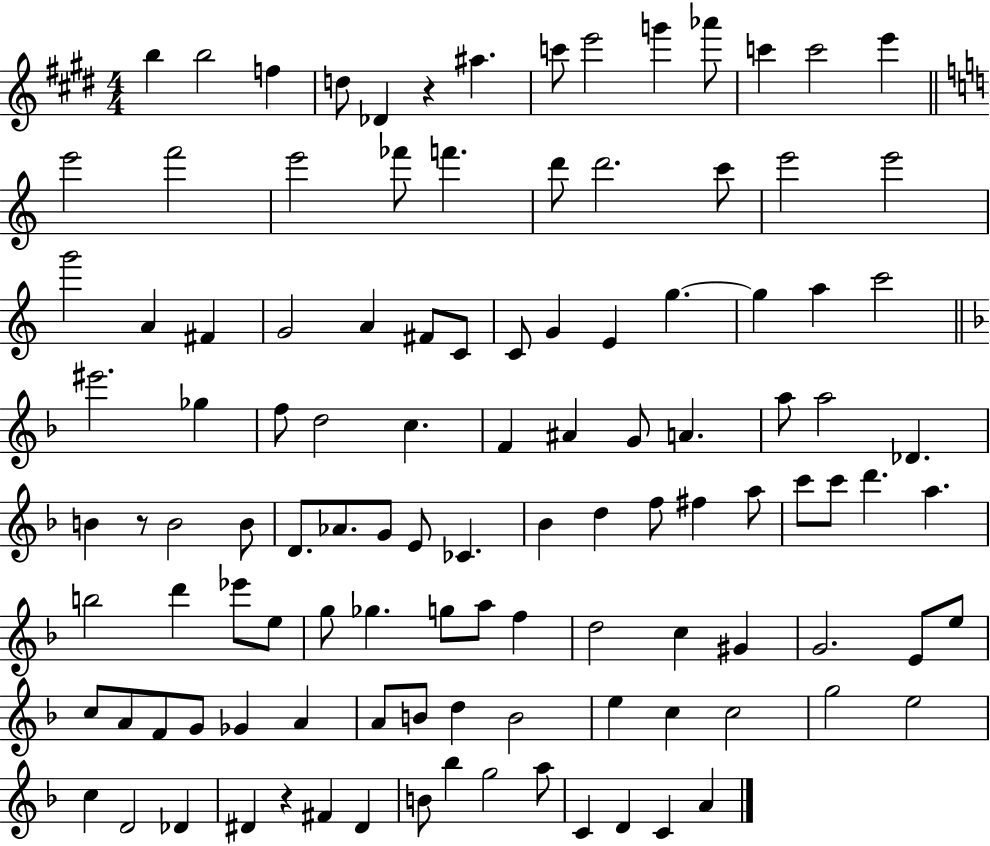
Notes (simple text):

B5/q B5/h F5/q D5/e Db4/q R/q A#5/q. C6/e E6/h G6/q Ab6/e C6/q C6/h E6/q E6/h F6/h E6/h Fb6/e F6/q. D6/e D6/h. C6/e E6/h E6/h G6/h A4/q F#4/q G4/h A4/q F#4/e C4/e C4/e G4/q E4/q G5/q. G5/q A5/q C6/h E#6/h. Gb5/q F5/e D5/h C5/q. F4/q A#4/q G4/e A4/q. A5/e A5/h Db4/q. B4/q R/e B4/h B4/e D4/e. Ab4/e. G4/e E4/e Cb4/q. Bb4/q D5/q F5/e F#5/q A5/e C6/e C6/e D6/q. A5/q. B5/h D6/q Eb6/e E5/e G5/e Gb5/q. G5/e A5/e F5/q D5/h C5/q G#4/q G4/h. E4/e E5/e C5/e A4/e F4/e G4/e Gb4/q A4/q A4/e B4/e D5/q B4/h E5/q C5/q C5/h G5/h E5/h C5/q D4/h Db4/q D#4/q R/q F#4/q D#4/q B4/e Bb5/q G5/h A5/e C4/q D4/q C4/q A4/q